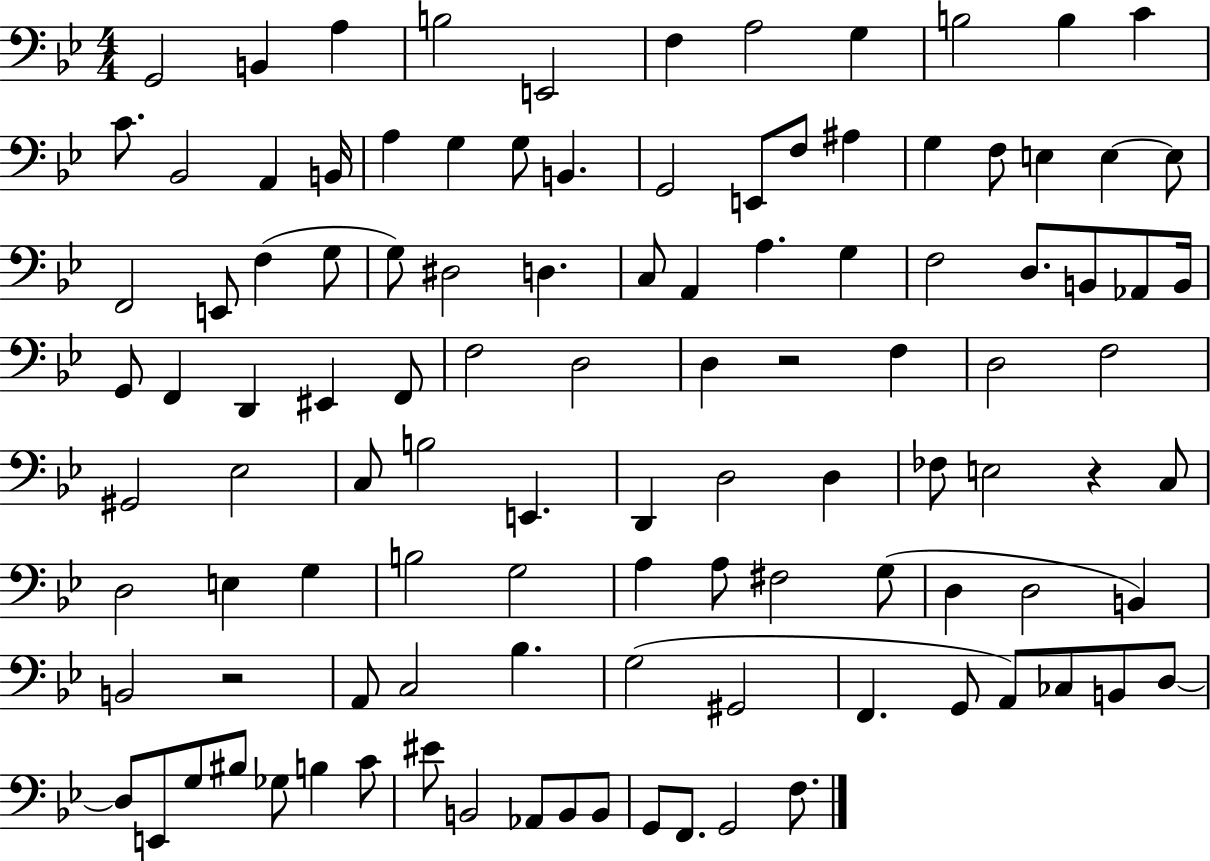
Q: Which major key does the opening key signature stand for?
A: Bb major